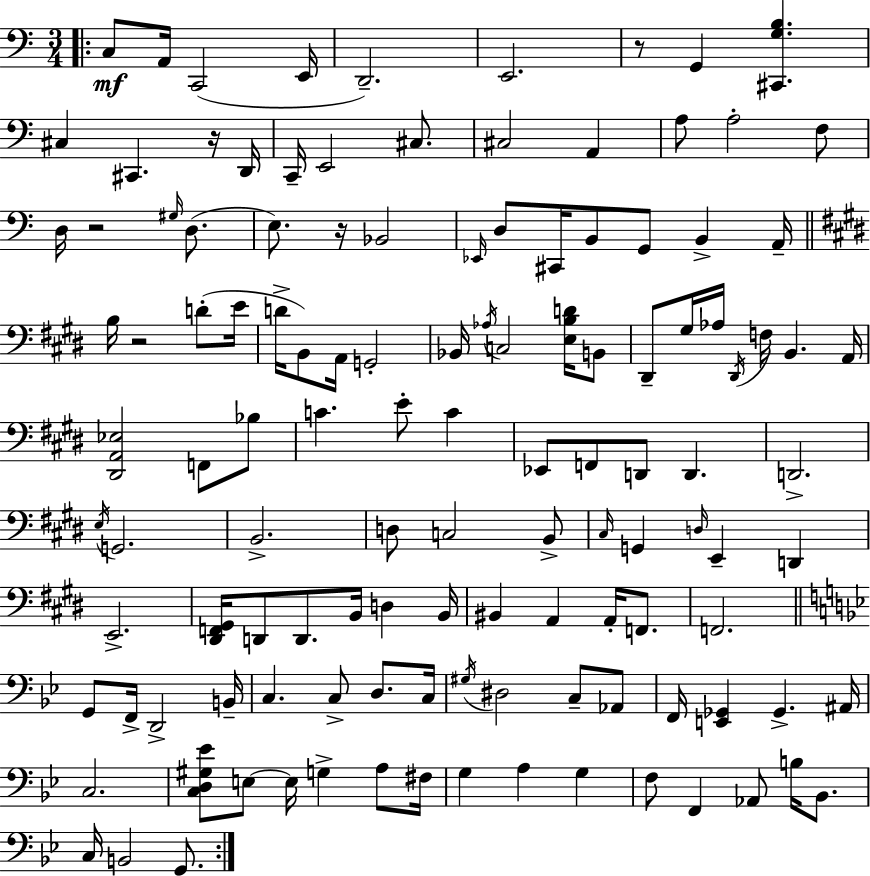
C3/e A2/s C2/h E2/s D2/h. E2/h. R/e G2/q [C#2,G3,B3]/q. C#3/q C#2/q. R/s D2/s C2/s E2/h C#3/e. C#3/h A2/q A3/e A3/h F3/e D3/s R/h {G#3/s} D3/e. E3/e. R/s Bb2/h {Eb2/s} D3/e C#2/s B2/e G2/e B2/q A2/s B3/s R/h D4/e E4/s D4/s B2/e A2/s G2/h Bb2/s {Ab3/s} C3/h [E3,B3,D4]/s B2/e D#2/e G#3/s Ab3/s {D#2/s} F3/s B2/q. A2/s [D#2,A2,Eb3]/h F2/e Bb3/e C4/q. E4/e C4/q Eb2/e F2/e D2/e D2/q. D2/h. {E3/s} G2/h. B2/h. D3/e C3/h B2/e {C#3/s} G2/q {D3/s} E2/q D2/q E2/h. [D#2,F2,G#2]/s D2/e D2/e. B2/s D3/q B2/s B#2/q A2/q A2/s F2/e. F2/h. G2/e F2/s D2/h B2/s C3/q. C3/e D3/e. C3/s {G#3/s} D#3/h C3/e Ab2/e F2/s [E2,Gb2]/q Gb2/q. A#2/s C3/h. [C3,D3,G#3,Eb4]/e E3/e E3/s G3/q A3/e F#3/s G3/q A3/q G3/q F3/e F2/q Ab2/e B3/s Bb2/e. C3/s B2/h G2/e.